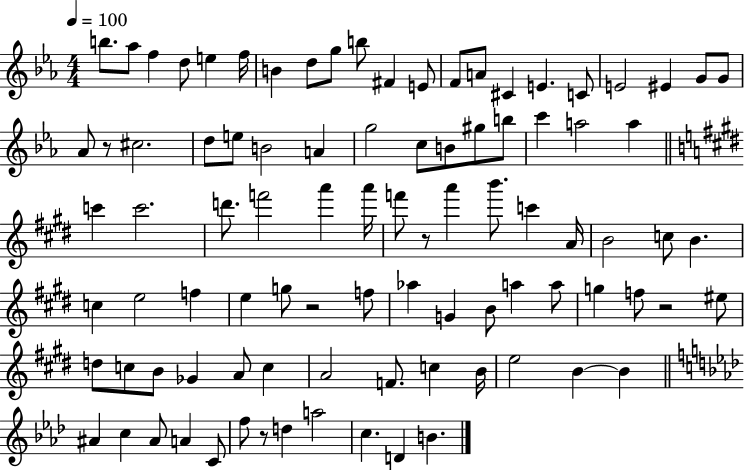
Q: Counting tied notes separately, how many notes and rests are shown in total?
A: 92